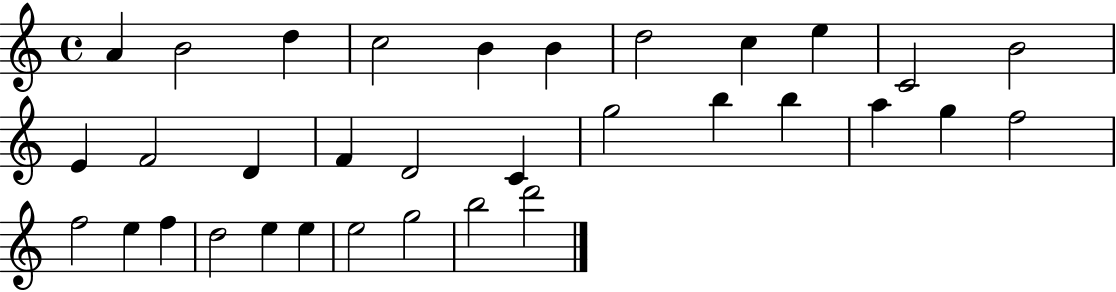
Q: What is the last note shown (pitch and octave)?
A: D6